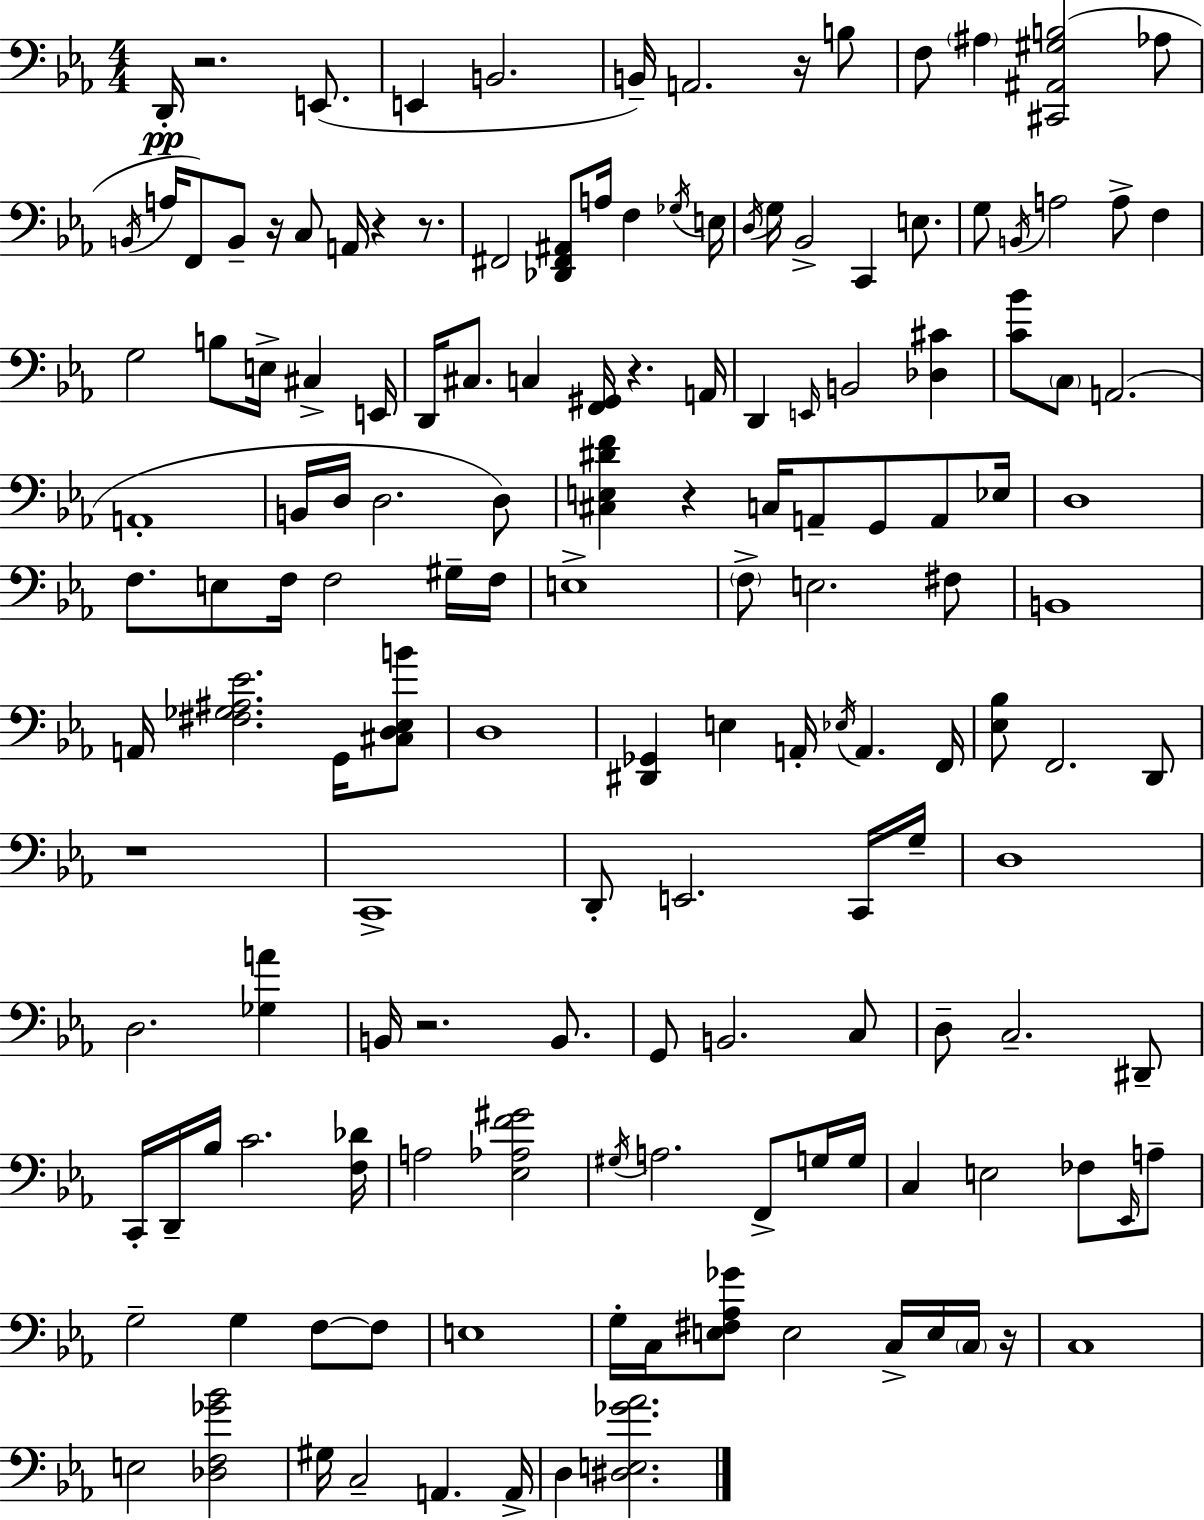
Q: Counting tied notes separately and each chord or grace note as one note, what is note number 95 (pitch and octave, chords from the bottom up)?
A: [Gb3,A4]